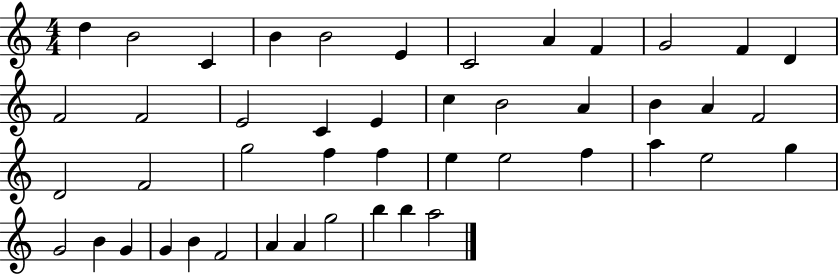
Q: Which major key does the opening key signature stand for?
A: C major